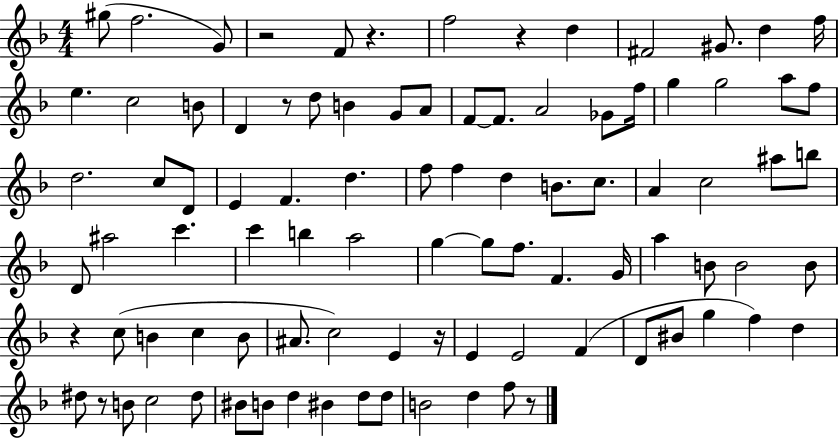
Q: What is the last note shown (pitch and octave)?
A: F5